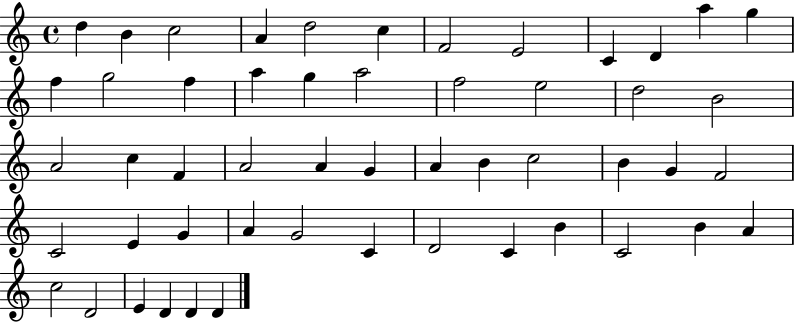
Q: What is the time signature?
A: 4/4